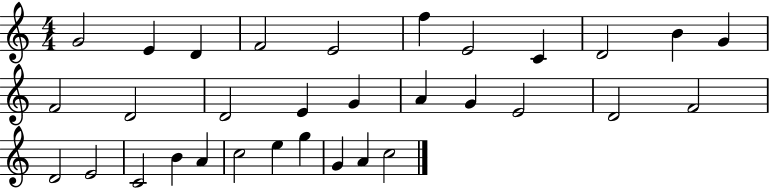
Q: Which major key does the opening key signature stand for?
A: C major